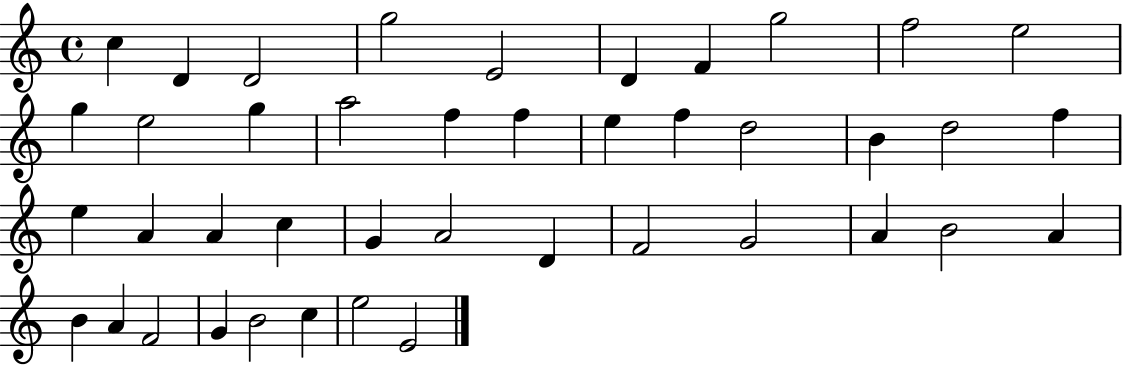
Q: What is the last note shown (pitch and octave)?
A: E4